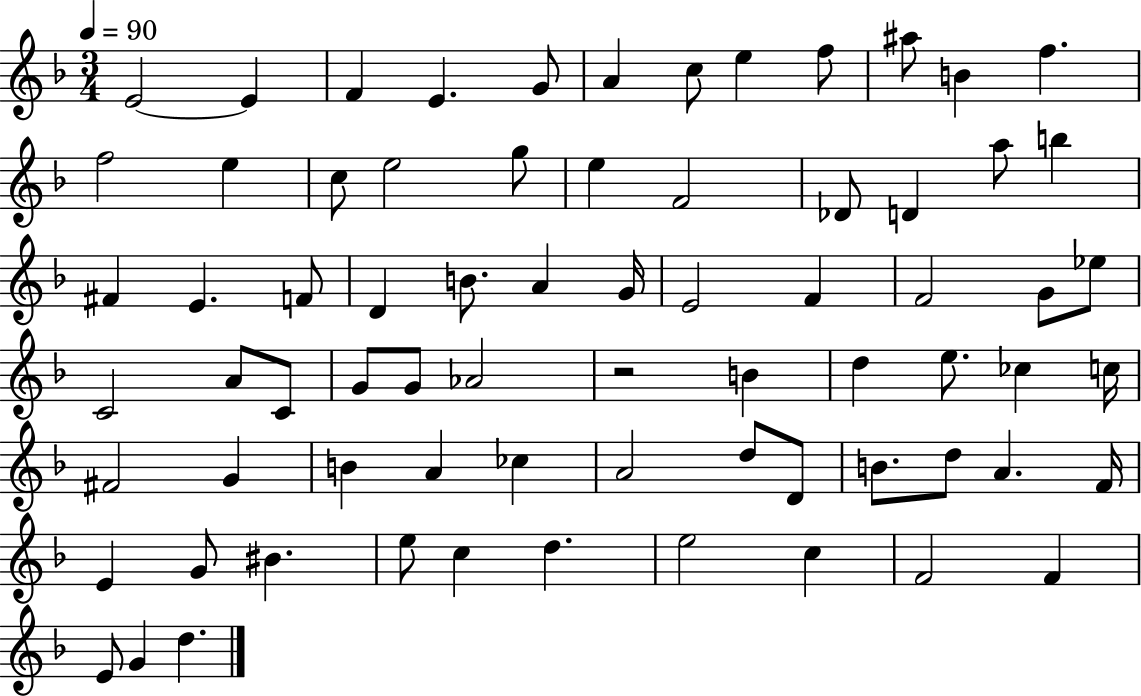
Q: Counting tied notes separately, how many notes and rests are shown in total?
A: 72